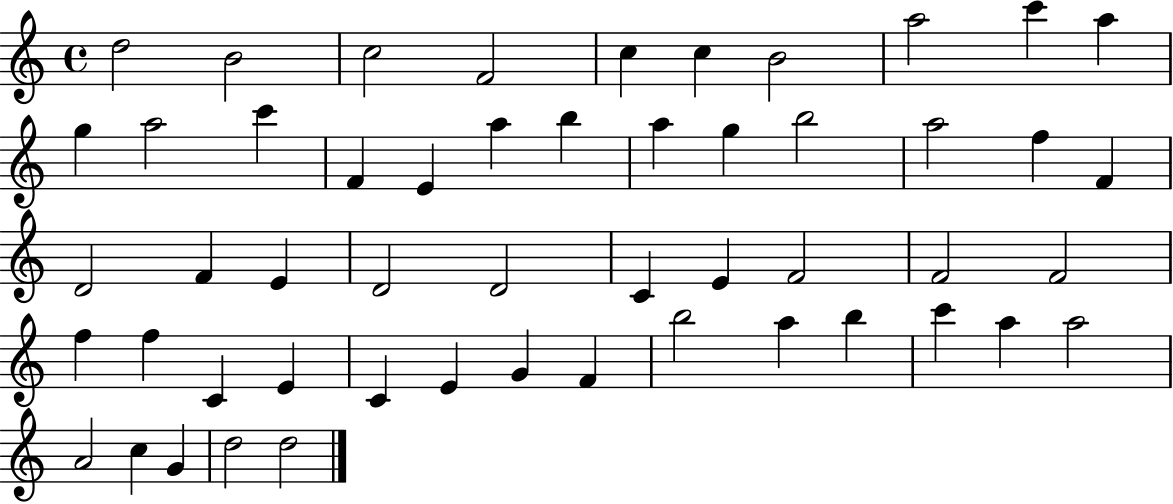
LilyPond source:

{
  \clef treble
  \time 4/4
  \defaultTimeSignature
  \key c \major
  d''2 b'2 | c''2 f'2 | c''4 c''4 b'2 | a''2 c'''4 a''4 | \break g''4 a''2 c'''4 | f'4 e'4 a''4 b''4 | a''4 g''4 b''2 | a''2 f''4 f'4 | \break d'2 f'4 e'4 | d'2 d'2 | c'4 e'4 f'2 | f'2 f'2 | \break f''4 f''4 c'4 e'4 | c'4 e'4 g'4 f'4 | b''2 a''4 b''4 | c'''4 a''4 a''2 | \break a'2 c''4 g'4 | d''2 d''2 | \bar "|."
}